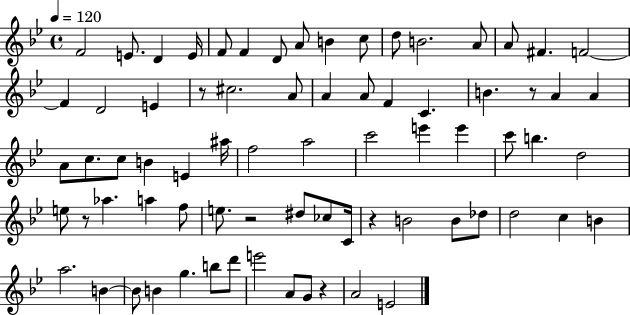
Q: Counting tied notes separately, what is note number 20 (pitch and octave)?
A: C#5